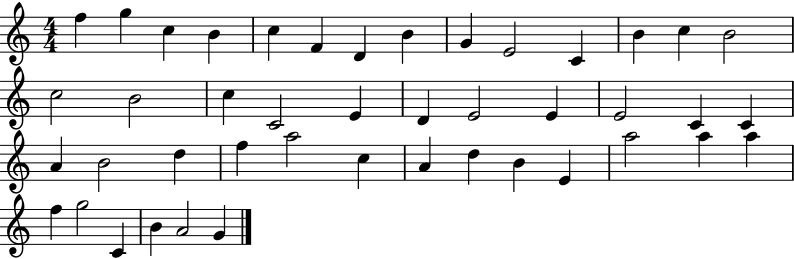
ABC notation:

X:1
T:
M:4/4
L:1/8
K:C
f2 g2 c2 B2 | c2 F2 D2 B2 | G2 E4 C2 | B2 c2 B4 |
c4 B4 | c2 C4 E2 | D2 E4 E2 | E4 C2 C2 |
A2 B4 d2 | f2 a4 c2 | A2 d2 B2 E2 | a4 a2 a2 |
f2 g4 C2 | B2 A4 G2 |]